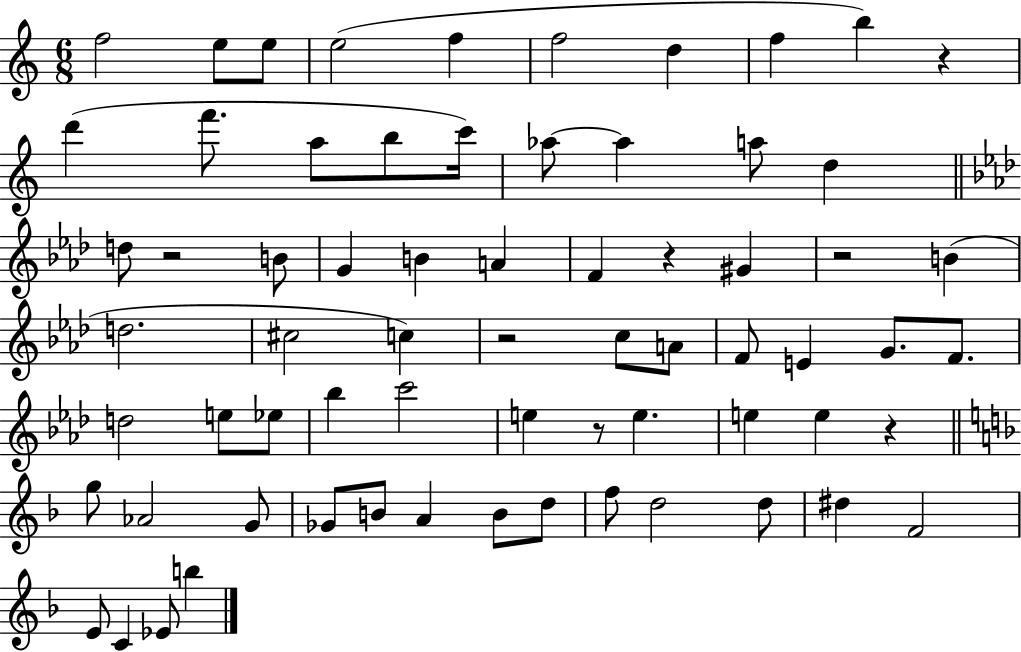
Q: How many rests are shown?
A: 7